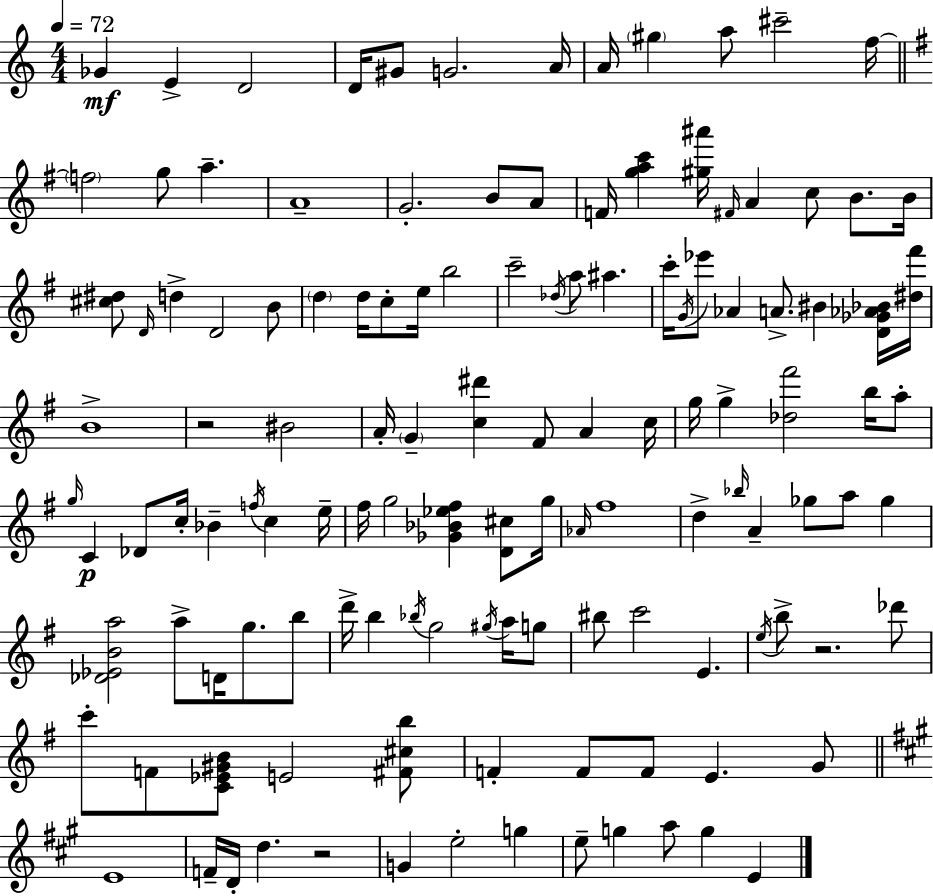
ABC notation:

X:1
T:
M:4/4
L:1/8
Q:1/4=72
K:C
!mf!_G2 !accent!E2 D4 | D/2 ^G =G6 A/2 | A/2 ^g2 a !tenuto!^c'4 f/2- ||
K:Em
=f4 g !tenuto!a3 | !tenuto!A8 | .G6 B A | =F/2 [gac']2 [^g^a']/2 {^F/2} =A2 c B3/2 B/2 |
[^c^d] {=D/2} !accent!=d2 =D4 B | d2 d/2 .c e/2 b4 | !tenuto!c'4 {/_d/2} a ^a3 | .c'/2 {/G/2} _e' _A2 !accent!=A3/2 ^B2 [D_G_A_B]/2 [^df']/2 |
!accent!B8 | z4 ^B4 | .A/2 !tenuto!G2 [c^d']2 F A2 c/2 | g/2 !accent!g2 [_df']4 b/2 .a |
{g/2} !p!C2 _D .c/2 !tenuto!_B2 {/=f/2} c2 !tenuto!e/2 | f/2 g4 [_G_B_ef]2 [D^c] =g/2 | {_A/2} f8 | !accent!d2 {_b/2} !tenuto!A2 _g a _g2 |
[_D_EBa]4 !accent!a =D/2 g3/2 b | !accent!d'/2 b2 {/_b/2} g4 {/^g/2} a/2 =g | ^b c'4 E3 | {/e/2} !accent!b z6 _d' |
.c' =F [C_E^GB] =E4 [^F^cb] | .=F2 =F =F E3 G ||
K:A
E8 | !tenuto!=F/2 .D/2 d3 z4 | =G2 .e4 =g2 | !tenuto!e =g2 a =g2 E2 |]